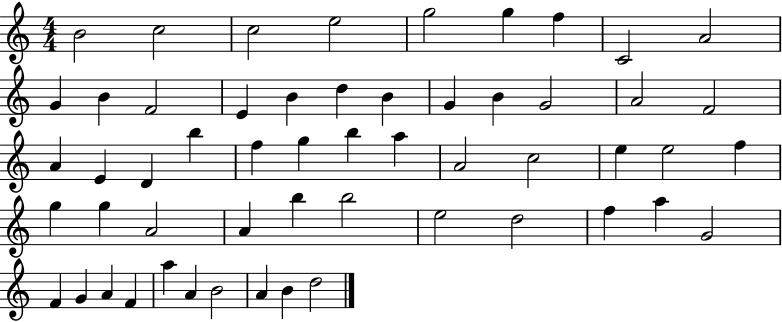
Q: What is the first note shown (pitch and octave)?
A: B4